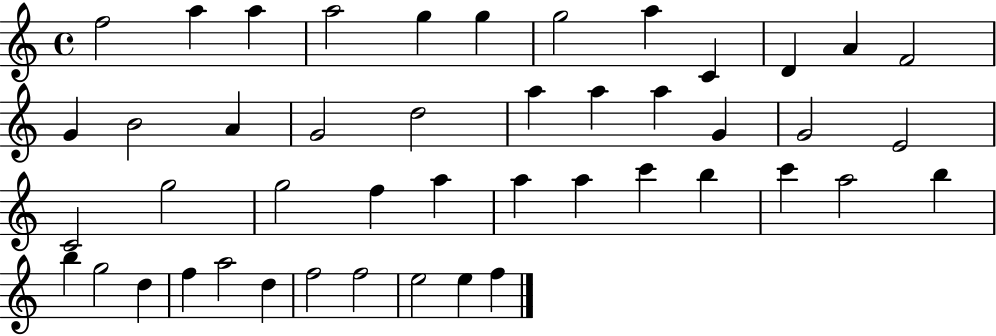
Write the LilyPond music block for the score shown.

{
  \clef treble
  \time 4/4
  \defaultTimeSignature
  \key c \major
  f''2 a''4 a''4 | a''2 g''4 g''4 | g''2 a''4 c'4 | d'4 a'4 f'2 | \break g'4 b'2 a'4 | g'2 d''2 | a''4 a''4 a''4 g'4 | g'2 e'2 | \break c'2 g''2 | g''2 f''4 a''4 | a''4 a''4 c'''4 b''4 | c'''4 a''2 b''4 | \break b''4 g''2 d''4 | f''4 a''2 d''4 | f''2 f''2 | e''2 e''4 f''4 | \break \bar "|."
}